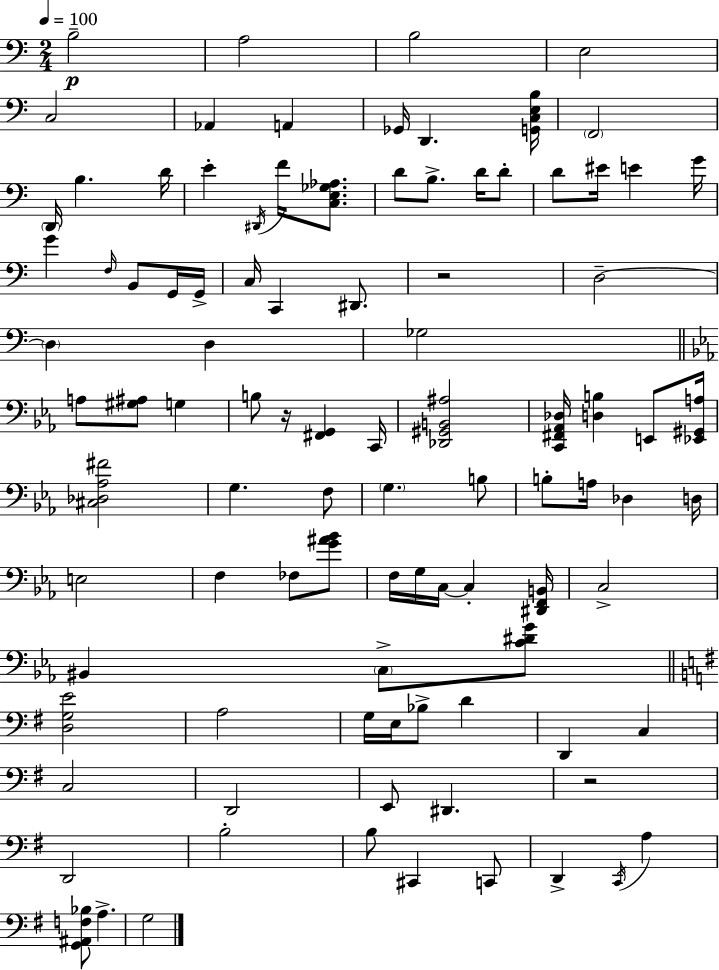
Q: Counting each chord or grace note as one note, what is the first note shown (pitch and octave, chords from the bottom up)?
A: B3